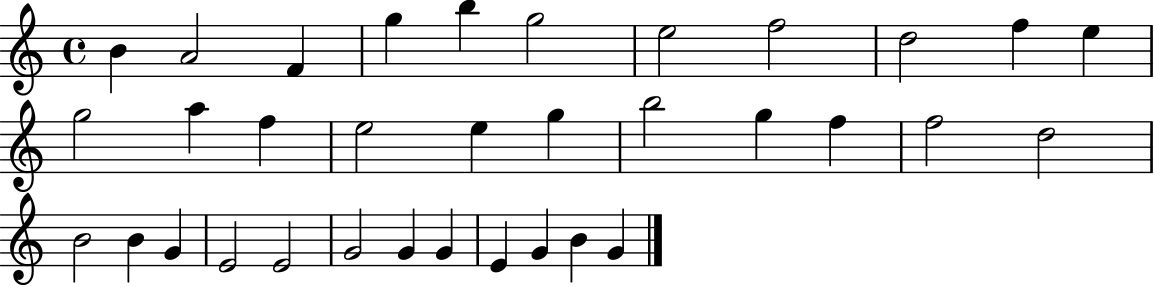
B4/q A4/h F4/q G5/q B5/q G5/h E5/h F5/h D5/h F5/q E5/q G5/h A5/q F5/q E5/h E5/q G5/q B5/h G5/q F5/q F5/h D5/h B4/h B4/q G4/q E4/h E4/h G4/h G4/q G4/q E4/q G4/q B4/q G4/q